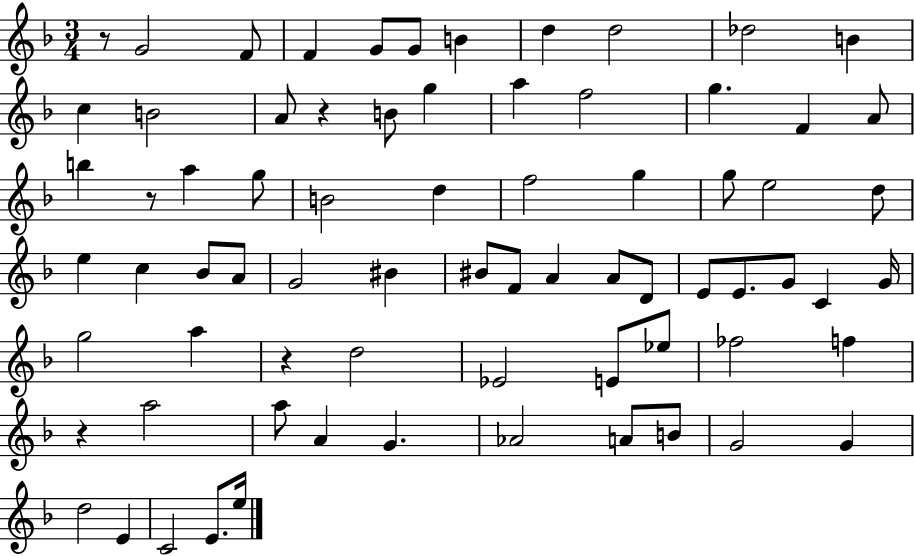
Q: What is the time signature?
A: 3/4